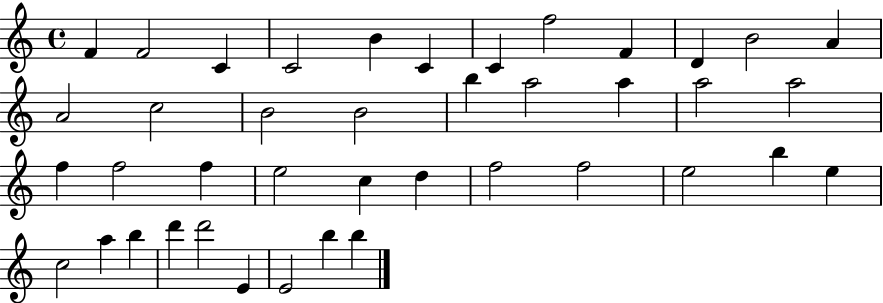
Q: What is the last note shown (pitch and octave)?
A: B5